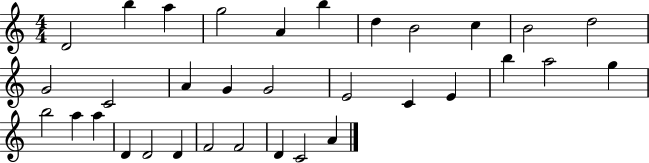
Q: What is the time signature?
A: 4/4